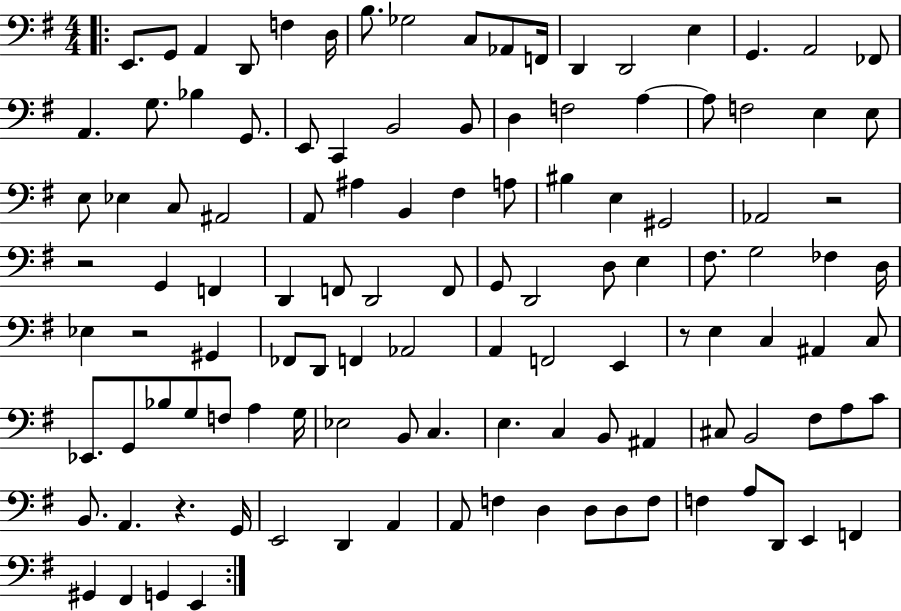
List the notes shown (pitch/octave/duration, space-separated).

E2/e. G2/e A2/q D2/e F3/q D3/s B3/e. Gb3/h C3/e Ab2/e F2/s D2/q D2/h E3/q G2/q. A2/h Fb2/e A2/q. G3/e. Bb3/q G2/e. E2/e C2/q B2/h B2/e D3/q F3/h A3/q A3/e F3/h E3/q E3/e E3/e Eb3/q C3/e A#2/h A2/e A#3/q B2/q F#3/q A3/e B#3/q E3/q G#2/h Ab2/h R/h R/h G2/q F2/q D2/q F2/e D2/h F2/e G2/e D2/h D3/e E3/q F#3/e. G3/h Fb3/q D3/s Eb3/q R/h G#2/q Fb2/e D2/e F2/q Ab2/h A2/q F2/h E2/q R/e E3/q C3/q A#2/q C3/e Eb2/e. G2/e Bb3/e G3/e F3/e A3/q G3/s Eb3/h B2/e C3/q. E3/q. C3/q B2/e A#2/q C#3/e B2/h F#3/e A3/e C4/e B2/e. A2/q. R/q. G2/s E2/h D2/q A2/q A2/e F3/q D3/q D3/e D3/e F3/e F3/q A3/e D2/e E2/q F2/q G#2/q F#2/q G2/q E2/q